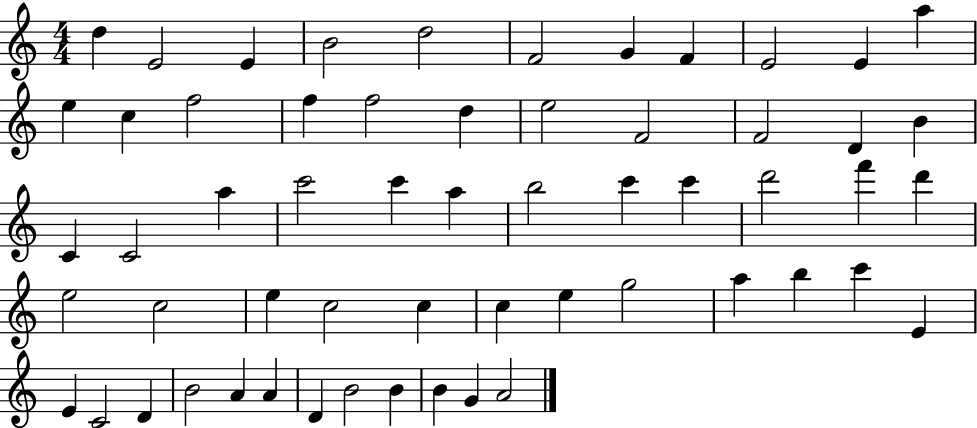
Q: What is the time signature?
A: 4/4